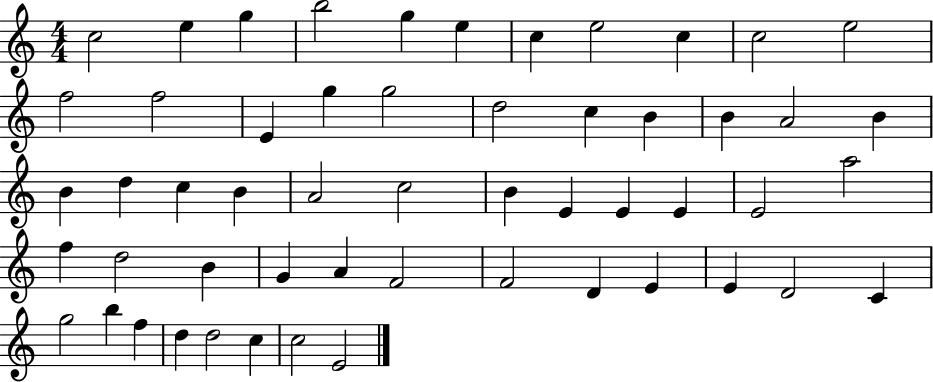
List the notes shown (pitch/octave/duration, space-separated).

C5/h E5/q G5/q B5/h G5/q E5/q C5/q E5/h C5/q C5/h E5/h F5/h F5/h E4/q G5/q G5/h D5/h C5/q B4/q B4/q A4/h B4/q B4/q D5/q C5/q B4/q A4/h C5/h B4/q E4/q E4/q E4/q E4/h A5/h F5/q D5/h B4/q G4/q A4/q F4/h F4/h D4/q E4/q E4/q D4/h C4/q G5/h B5/q F5/q D5/q D5/h C5/q C5/h E4/h